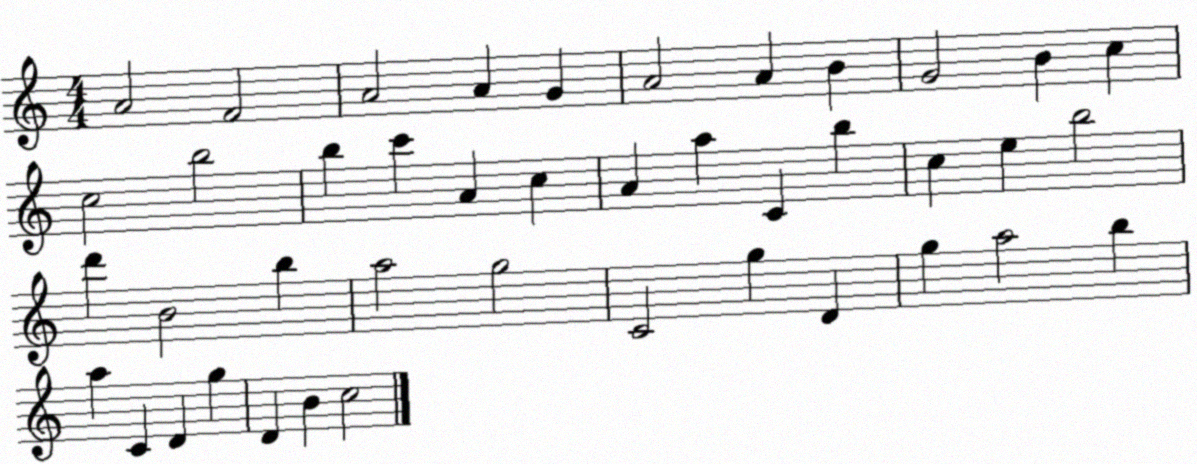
X:1
T:
M:4/4
L:1/8
K:C
A4 F4 | A4 A2 G2 | A4 A2 B2 | G4 B2 c2 |
c4 b4 | b2 c'2 A2 c2 | A2 a2 C2 b2 | c2 e2 b4 |
d'2 B4 b2 | a4 g4 | C4 g2 D2 | g2 a4 b2 |
a2 C2 D2 g2 | D2 B2 c4 |]